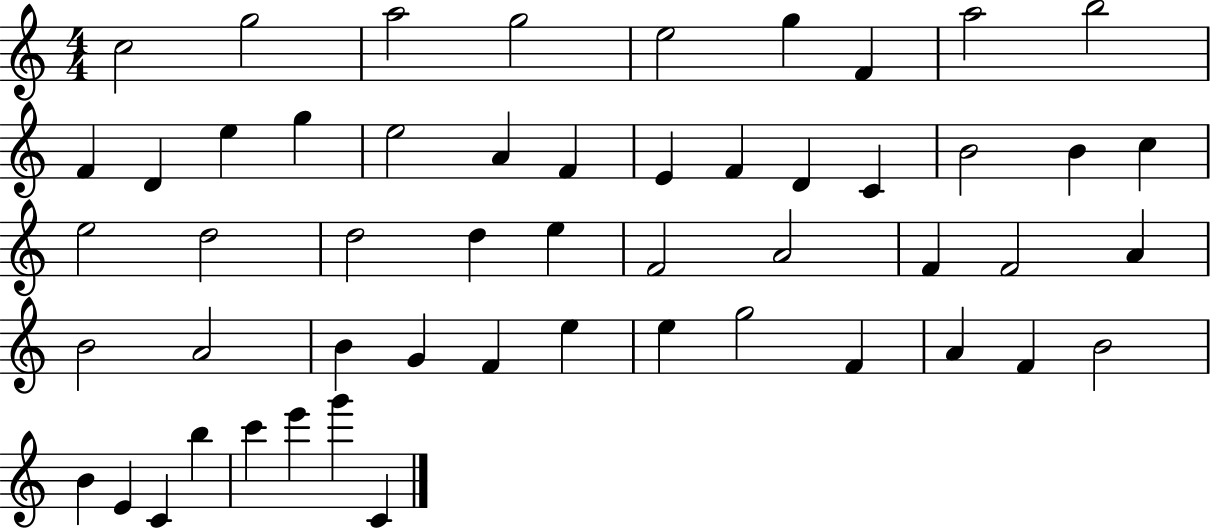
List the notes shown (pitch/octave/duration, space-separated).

C5/h G5/h A5/h G5/h E5/h G5/q F4/q A5/h B5/h F4/q D4/q E5/q G5/q E5/h A4/q F4/q E4/q F4/q D4/q C4/q B4/h B4/q C5/q E5/h D5/h D5/h D5/q E5/q F4/h A4/h F4/q F4/h A4/q B4/h A4/h B4/q G4/q F4/q E5/q E5/q G5/h F4/q A4/q F4/q B4/h B4/q E4/q C4/q B5/q C6/q E6/q G6/q C4/q